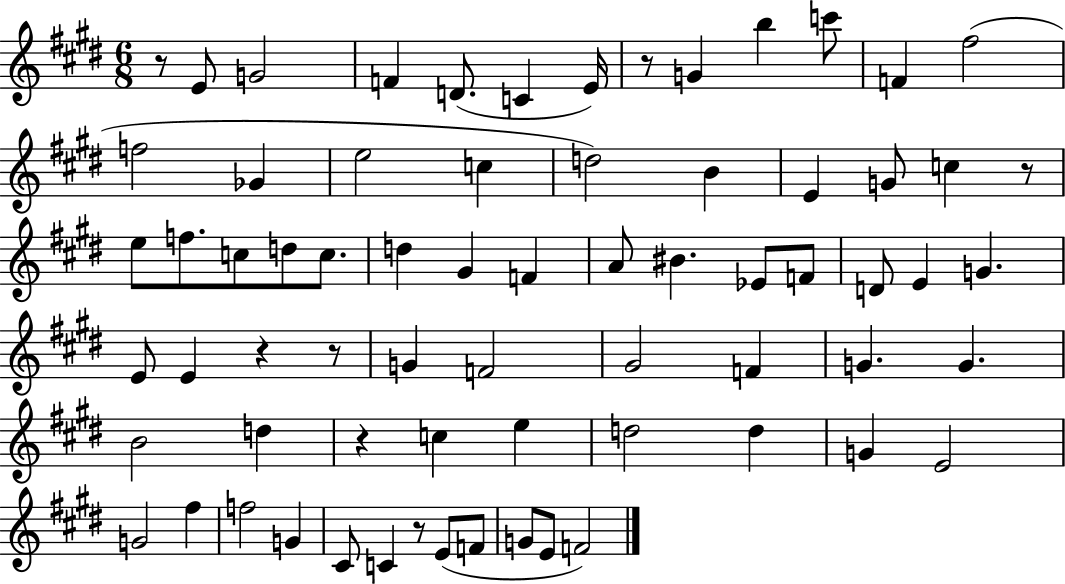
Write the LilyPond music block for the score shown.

{
  \clef treble
  \numericTimeSignature
  \time 6/8
  \key e \major
  r8 e'8 g'2 | f'4 d'8.( c'4 e'16) | r8 g'4 b''4 c'''8 | f'4 fis''2( | \break f''2 ges'4 | e''2 c''4 | d''2) b'4 | e'4 g'8 c''4 r8 | \break e''8 f''8. c''8 d''8 c''8. | d''4 gis'4 f'4 | a'8 bis'4. ees'8 f'8 | d'8 e'4 g'4. | \break e'8 e'4 r4 r8 | g'4 f'2 | gis'2 f'4 | g'4. g'4. | \break b'2 d''4 | r4 c''4 e''4 | d''2 d''4 | g'4 e'2 | \break g'2 fis''4 | f''2 g'4 | cis'8 c'4 r8 e'8( f'8 | g'8 e'8 f'2) | \break \bar "|."
}